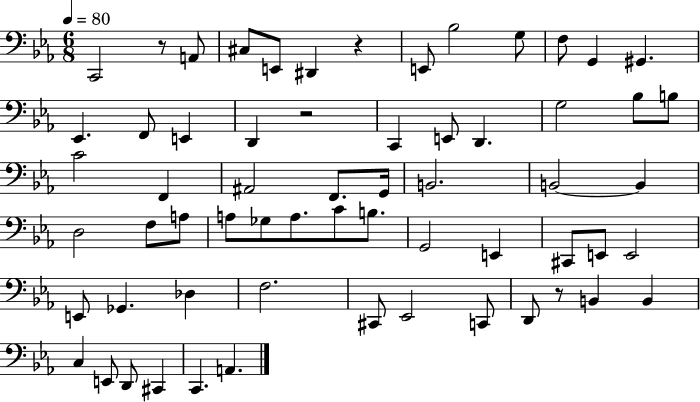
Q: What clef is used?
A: bass